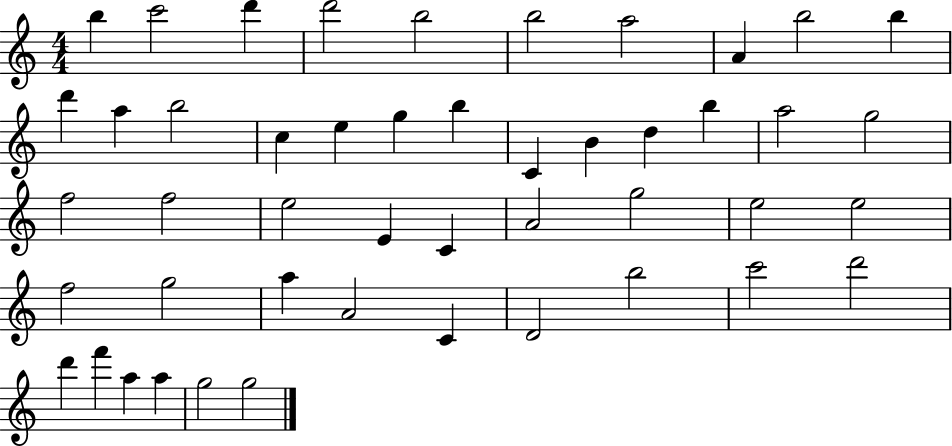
{
  \clef treble
  \numericTimeSignature
  \time 4/4
  \key c \major
  b''4 c'''2 d'''4 | d'''2 b''2 | b''2 a''2 | a'4 b''2 b''4 | \break d'''4 a''4 b''2 | c''4 e''4 g''4 b''4 | c'4 b'4 d''4 b''4 | a''2 g''2 | \break f''2 f''2 | e''2 e'4 c'4 | a'2 g''2 | e''2 e''2 | \break f''2 g''2 | a''4 a'2 c'4 | d'2 b''2 | c'''2 d'''2 | \break d'''4 f'''4 a''4 a''4 | g''2 g''2 | \bar "|."
}